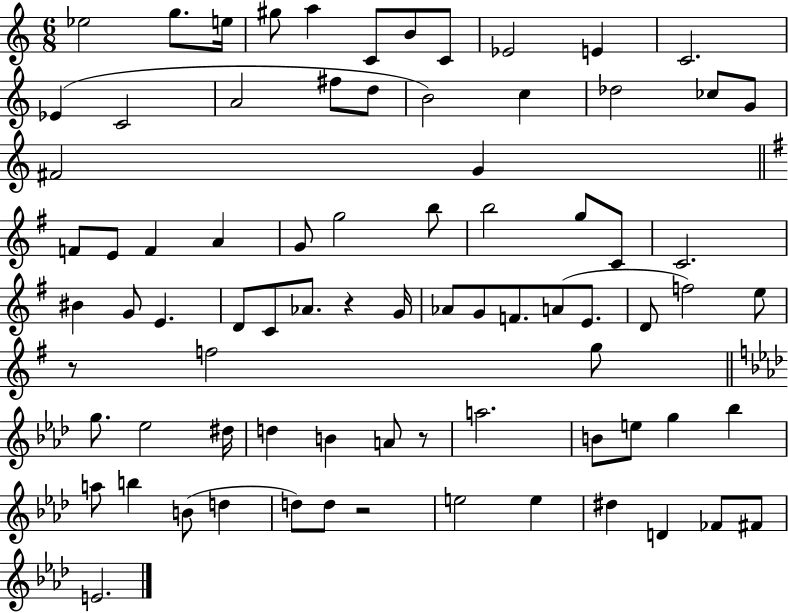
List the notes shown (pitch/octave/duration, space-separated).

Eb5/h G5/e. E5/s G#5/e A5/q C4/e B4/e C4/e Eb4/h E4/q C4/h. Eb4/q C4/h A4/h F#5/e D5/e B4/h C5/q Db5/h Cb5/e G4/e F#4/h G4/q F4/e E4/e F4/q A4/q G4/e G5/h B5/e B5/h G5/e C4/e C4/h. B#4/q G4/e E4/q. D4/e C4/e Ab4/e. R/q G4/s Ab4/e G4/e F4/e. A4/e E4/e. D4/e F5/h E5/e R/e F5/h G5/e G5/e. Eb5/h D#5/s D5/q B4/q A4/e R/e A5/h. B4/e E5/e G5/q Bb5/q A5/e B5/q B4/e D5/q D5/e D5/e R/h E5/h E5/q D#5/q D4/q Fb4/e F#4/e E4/h.